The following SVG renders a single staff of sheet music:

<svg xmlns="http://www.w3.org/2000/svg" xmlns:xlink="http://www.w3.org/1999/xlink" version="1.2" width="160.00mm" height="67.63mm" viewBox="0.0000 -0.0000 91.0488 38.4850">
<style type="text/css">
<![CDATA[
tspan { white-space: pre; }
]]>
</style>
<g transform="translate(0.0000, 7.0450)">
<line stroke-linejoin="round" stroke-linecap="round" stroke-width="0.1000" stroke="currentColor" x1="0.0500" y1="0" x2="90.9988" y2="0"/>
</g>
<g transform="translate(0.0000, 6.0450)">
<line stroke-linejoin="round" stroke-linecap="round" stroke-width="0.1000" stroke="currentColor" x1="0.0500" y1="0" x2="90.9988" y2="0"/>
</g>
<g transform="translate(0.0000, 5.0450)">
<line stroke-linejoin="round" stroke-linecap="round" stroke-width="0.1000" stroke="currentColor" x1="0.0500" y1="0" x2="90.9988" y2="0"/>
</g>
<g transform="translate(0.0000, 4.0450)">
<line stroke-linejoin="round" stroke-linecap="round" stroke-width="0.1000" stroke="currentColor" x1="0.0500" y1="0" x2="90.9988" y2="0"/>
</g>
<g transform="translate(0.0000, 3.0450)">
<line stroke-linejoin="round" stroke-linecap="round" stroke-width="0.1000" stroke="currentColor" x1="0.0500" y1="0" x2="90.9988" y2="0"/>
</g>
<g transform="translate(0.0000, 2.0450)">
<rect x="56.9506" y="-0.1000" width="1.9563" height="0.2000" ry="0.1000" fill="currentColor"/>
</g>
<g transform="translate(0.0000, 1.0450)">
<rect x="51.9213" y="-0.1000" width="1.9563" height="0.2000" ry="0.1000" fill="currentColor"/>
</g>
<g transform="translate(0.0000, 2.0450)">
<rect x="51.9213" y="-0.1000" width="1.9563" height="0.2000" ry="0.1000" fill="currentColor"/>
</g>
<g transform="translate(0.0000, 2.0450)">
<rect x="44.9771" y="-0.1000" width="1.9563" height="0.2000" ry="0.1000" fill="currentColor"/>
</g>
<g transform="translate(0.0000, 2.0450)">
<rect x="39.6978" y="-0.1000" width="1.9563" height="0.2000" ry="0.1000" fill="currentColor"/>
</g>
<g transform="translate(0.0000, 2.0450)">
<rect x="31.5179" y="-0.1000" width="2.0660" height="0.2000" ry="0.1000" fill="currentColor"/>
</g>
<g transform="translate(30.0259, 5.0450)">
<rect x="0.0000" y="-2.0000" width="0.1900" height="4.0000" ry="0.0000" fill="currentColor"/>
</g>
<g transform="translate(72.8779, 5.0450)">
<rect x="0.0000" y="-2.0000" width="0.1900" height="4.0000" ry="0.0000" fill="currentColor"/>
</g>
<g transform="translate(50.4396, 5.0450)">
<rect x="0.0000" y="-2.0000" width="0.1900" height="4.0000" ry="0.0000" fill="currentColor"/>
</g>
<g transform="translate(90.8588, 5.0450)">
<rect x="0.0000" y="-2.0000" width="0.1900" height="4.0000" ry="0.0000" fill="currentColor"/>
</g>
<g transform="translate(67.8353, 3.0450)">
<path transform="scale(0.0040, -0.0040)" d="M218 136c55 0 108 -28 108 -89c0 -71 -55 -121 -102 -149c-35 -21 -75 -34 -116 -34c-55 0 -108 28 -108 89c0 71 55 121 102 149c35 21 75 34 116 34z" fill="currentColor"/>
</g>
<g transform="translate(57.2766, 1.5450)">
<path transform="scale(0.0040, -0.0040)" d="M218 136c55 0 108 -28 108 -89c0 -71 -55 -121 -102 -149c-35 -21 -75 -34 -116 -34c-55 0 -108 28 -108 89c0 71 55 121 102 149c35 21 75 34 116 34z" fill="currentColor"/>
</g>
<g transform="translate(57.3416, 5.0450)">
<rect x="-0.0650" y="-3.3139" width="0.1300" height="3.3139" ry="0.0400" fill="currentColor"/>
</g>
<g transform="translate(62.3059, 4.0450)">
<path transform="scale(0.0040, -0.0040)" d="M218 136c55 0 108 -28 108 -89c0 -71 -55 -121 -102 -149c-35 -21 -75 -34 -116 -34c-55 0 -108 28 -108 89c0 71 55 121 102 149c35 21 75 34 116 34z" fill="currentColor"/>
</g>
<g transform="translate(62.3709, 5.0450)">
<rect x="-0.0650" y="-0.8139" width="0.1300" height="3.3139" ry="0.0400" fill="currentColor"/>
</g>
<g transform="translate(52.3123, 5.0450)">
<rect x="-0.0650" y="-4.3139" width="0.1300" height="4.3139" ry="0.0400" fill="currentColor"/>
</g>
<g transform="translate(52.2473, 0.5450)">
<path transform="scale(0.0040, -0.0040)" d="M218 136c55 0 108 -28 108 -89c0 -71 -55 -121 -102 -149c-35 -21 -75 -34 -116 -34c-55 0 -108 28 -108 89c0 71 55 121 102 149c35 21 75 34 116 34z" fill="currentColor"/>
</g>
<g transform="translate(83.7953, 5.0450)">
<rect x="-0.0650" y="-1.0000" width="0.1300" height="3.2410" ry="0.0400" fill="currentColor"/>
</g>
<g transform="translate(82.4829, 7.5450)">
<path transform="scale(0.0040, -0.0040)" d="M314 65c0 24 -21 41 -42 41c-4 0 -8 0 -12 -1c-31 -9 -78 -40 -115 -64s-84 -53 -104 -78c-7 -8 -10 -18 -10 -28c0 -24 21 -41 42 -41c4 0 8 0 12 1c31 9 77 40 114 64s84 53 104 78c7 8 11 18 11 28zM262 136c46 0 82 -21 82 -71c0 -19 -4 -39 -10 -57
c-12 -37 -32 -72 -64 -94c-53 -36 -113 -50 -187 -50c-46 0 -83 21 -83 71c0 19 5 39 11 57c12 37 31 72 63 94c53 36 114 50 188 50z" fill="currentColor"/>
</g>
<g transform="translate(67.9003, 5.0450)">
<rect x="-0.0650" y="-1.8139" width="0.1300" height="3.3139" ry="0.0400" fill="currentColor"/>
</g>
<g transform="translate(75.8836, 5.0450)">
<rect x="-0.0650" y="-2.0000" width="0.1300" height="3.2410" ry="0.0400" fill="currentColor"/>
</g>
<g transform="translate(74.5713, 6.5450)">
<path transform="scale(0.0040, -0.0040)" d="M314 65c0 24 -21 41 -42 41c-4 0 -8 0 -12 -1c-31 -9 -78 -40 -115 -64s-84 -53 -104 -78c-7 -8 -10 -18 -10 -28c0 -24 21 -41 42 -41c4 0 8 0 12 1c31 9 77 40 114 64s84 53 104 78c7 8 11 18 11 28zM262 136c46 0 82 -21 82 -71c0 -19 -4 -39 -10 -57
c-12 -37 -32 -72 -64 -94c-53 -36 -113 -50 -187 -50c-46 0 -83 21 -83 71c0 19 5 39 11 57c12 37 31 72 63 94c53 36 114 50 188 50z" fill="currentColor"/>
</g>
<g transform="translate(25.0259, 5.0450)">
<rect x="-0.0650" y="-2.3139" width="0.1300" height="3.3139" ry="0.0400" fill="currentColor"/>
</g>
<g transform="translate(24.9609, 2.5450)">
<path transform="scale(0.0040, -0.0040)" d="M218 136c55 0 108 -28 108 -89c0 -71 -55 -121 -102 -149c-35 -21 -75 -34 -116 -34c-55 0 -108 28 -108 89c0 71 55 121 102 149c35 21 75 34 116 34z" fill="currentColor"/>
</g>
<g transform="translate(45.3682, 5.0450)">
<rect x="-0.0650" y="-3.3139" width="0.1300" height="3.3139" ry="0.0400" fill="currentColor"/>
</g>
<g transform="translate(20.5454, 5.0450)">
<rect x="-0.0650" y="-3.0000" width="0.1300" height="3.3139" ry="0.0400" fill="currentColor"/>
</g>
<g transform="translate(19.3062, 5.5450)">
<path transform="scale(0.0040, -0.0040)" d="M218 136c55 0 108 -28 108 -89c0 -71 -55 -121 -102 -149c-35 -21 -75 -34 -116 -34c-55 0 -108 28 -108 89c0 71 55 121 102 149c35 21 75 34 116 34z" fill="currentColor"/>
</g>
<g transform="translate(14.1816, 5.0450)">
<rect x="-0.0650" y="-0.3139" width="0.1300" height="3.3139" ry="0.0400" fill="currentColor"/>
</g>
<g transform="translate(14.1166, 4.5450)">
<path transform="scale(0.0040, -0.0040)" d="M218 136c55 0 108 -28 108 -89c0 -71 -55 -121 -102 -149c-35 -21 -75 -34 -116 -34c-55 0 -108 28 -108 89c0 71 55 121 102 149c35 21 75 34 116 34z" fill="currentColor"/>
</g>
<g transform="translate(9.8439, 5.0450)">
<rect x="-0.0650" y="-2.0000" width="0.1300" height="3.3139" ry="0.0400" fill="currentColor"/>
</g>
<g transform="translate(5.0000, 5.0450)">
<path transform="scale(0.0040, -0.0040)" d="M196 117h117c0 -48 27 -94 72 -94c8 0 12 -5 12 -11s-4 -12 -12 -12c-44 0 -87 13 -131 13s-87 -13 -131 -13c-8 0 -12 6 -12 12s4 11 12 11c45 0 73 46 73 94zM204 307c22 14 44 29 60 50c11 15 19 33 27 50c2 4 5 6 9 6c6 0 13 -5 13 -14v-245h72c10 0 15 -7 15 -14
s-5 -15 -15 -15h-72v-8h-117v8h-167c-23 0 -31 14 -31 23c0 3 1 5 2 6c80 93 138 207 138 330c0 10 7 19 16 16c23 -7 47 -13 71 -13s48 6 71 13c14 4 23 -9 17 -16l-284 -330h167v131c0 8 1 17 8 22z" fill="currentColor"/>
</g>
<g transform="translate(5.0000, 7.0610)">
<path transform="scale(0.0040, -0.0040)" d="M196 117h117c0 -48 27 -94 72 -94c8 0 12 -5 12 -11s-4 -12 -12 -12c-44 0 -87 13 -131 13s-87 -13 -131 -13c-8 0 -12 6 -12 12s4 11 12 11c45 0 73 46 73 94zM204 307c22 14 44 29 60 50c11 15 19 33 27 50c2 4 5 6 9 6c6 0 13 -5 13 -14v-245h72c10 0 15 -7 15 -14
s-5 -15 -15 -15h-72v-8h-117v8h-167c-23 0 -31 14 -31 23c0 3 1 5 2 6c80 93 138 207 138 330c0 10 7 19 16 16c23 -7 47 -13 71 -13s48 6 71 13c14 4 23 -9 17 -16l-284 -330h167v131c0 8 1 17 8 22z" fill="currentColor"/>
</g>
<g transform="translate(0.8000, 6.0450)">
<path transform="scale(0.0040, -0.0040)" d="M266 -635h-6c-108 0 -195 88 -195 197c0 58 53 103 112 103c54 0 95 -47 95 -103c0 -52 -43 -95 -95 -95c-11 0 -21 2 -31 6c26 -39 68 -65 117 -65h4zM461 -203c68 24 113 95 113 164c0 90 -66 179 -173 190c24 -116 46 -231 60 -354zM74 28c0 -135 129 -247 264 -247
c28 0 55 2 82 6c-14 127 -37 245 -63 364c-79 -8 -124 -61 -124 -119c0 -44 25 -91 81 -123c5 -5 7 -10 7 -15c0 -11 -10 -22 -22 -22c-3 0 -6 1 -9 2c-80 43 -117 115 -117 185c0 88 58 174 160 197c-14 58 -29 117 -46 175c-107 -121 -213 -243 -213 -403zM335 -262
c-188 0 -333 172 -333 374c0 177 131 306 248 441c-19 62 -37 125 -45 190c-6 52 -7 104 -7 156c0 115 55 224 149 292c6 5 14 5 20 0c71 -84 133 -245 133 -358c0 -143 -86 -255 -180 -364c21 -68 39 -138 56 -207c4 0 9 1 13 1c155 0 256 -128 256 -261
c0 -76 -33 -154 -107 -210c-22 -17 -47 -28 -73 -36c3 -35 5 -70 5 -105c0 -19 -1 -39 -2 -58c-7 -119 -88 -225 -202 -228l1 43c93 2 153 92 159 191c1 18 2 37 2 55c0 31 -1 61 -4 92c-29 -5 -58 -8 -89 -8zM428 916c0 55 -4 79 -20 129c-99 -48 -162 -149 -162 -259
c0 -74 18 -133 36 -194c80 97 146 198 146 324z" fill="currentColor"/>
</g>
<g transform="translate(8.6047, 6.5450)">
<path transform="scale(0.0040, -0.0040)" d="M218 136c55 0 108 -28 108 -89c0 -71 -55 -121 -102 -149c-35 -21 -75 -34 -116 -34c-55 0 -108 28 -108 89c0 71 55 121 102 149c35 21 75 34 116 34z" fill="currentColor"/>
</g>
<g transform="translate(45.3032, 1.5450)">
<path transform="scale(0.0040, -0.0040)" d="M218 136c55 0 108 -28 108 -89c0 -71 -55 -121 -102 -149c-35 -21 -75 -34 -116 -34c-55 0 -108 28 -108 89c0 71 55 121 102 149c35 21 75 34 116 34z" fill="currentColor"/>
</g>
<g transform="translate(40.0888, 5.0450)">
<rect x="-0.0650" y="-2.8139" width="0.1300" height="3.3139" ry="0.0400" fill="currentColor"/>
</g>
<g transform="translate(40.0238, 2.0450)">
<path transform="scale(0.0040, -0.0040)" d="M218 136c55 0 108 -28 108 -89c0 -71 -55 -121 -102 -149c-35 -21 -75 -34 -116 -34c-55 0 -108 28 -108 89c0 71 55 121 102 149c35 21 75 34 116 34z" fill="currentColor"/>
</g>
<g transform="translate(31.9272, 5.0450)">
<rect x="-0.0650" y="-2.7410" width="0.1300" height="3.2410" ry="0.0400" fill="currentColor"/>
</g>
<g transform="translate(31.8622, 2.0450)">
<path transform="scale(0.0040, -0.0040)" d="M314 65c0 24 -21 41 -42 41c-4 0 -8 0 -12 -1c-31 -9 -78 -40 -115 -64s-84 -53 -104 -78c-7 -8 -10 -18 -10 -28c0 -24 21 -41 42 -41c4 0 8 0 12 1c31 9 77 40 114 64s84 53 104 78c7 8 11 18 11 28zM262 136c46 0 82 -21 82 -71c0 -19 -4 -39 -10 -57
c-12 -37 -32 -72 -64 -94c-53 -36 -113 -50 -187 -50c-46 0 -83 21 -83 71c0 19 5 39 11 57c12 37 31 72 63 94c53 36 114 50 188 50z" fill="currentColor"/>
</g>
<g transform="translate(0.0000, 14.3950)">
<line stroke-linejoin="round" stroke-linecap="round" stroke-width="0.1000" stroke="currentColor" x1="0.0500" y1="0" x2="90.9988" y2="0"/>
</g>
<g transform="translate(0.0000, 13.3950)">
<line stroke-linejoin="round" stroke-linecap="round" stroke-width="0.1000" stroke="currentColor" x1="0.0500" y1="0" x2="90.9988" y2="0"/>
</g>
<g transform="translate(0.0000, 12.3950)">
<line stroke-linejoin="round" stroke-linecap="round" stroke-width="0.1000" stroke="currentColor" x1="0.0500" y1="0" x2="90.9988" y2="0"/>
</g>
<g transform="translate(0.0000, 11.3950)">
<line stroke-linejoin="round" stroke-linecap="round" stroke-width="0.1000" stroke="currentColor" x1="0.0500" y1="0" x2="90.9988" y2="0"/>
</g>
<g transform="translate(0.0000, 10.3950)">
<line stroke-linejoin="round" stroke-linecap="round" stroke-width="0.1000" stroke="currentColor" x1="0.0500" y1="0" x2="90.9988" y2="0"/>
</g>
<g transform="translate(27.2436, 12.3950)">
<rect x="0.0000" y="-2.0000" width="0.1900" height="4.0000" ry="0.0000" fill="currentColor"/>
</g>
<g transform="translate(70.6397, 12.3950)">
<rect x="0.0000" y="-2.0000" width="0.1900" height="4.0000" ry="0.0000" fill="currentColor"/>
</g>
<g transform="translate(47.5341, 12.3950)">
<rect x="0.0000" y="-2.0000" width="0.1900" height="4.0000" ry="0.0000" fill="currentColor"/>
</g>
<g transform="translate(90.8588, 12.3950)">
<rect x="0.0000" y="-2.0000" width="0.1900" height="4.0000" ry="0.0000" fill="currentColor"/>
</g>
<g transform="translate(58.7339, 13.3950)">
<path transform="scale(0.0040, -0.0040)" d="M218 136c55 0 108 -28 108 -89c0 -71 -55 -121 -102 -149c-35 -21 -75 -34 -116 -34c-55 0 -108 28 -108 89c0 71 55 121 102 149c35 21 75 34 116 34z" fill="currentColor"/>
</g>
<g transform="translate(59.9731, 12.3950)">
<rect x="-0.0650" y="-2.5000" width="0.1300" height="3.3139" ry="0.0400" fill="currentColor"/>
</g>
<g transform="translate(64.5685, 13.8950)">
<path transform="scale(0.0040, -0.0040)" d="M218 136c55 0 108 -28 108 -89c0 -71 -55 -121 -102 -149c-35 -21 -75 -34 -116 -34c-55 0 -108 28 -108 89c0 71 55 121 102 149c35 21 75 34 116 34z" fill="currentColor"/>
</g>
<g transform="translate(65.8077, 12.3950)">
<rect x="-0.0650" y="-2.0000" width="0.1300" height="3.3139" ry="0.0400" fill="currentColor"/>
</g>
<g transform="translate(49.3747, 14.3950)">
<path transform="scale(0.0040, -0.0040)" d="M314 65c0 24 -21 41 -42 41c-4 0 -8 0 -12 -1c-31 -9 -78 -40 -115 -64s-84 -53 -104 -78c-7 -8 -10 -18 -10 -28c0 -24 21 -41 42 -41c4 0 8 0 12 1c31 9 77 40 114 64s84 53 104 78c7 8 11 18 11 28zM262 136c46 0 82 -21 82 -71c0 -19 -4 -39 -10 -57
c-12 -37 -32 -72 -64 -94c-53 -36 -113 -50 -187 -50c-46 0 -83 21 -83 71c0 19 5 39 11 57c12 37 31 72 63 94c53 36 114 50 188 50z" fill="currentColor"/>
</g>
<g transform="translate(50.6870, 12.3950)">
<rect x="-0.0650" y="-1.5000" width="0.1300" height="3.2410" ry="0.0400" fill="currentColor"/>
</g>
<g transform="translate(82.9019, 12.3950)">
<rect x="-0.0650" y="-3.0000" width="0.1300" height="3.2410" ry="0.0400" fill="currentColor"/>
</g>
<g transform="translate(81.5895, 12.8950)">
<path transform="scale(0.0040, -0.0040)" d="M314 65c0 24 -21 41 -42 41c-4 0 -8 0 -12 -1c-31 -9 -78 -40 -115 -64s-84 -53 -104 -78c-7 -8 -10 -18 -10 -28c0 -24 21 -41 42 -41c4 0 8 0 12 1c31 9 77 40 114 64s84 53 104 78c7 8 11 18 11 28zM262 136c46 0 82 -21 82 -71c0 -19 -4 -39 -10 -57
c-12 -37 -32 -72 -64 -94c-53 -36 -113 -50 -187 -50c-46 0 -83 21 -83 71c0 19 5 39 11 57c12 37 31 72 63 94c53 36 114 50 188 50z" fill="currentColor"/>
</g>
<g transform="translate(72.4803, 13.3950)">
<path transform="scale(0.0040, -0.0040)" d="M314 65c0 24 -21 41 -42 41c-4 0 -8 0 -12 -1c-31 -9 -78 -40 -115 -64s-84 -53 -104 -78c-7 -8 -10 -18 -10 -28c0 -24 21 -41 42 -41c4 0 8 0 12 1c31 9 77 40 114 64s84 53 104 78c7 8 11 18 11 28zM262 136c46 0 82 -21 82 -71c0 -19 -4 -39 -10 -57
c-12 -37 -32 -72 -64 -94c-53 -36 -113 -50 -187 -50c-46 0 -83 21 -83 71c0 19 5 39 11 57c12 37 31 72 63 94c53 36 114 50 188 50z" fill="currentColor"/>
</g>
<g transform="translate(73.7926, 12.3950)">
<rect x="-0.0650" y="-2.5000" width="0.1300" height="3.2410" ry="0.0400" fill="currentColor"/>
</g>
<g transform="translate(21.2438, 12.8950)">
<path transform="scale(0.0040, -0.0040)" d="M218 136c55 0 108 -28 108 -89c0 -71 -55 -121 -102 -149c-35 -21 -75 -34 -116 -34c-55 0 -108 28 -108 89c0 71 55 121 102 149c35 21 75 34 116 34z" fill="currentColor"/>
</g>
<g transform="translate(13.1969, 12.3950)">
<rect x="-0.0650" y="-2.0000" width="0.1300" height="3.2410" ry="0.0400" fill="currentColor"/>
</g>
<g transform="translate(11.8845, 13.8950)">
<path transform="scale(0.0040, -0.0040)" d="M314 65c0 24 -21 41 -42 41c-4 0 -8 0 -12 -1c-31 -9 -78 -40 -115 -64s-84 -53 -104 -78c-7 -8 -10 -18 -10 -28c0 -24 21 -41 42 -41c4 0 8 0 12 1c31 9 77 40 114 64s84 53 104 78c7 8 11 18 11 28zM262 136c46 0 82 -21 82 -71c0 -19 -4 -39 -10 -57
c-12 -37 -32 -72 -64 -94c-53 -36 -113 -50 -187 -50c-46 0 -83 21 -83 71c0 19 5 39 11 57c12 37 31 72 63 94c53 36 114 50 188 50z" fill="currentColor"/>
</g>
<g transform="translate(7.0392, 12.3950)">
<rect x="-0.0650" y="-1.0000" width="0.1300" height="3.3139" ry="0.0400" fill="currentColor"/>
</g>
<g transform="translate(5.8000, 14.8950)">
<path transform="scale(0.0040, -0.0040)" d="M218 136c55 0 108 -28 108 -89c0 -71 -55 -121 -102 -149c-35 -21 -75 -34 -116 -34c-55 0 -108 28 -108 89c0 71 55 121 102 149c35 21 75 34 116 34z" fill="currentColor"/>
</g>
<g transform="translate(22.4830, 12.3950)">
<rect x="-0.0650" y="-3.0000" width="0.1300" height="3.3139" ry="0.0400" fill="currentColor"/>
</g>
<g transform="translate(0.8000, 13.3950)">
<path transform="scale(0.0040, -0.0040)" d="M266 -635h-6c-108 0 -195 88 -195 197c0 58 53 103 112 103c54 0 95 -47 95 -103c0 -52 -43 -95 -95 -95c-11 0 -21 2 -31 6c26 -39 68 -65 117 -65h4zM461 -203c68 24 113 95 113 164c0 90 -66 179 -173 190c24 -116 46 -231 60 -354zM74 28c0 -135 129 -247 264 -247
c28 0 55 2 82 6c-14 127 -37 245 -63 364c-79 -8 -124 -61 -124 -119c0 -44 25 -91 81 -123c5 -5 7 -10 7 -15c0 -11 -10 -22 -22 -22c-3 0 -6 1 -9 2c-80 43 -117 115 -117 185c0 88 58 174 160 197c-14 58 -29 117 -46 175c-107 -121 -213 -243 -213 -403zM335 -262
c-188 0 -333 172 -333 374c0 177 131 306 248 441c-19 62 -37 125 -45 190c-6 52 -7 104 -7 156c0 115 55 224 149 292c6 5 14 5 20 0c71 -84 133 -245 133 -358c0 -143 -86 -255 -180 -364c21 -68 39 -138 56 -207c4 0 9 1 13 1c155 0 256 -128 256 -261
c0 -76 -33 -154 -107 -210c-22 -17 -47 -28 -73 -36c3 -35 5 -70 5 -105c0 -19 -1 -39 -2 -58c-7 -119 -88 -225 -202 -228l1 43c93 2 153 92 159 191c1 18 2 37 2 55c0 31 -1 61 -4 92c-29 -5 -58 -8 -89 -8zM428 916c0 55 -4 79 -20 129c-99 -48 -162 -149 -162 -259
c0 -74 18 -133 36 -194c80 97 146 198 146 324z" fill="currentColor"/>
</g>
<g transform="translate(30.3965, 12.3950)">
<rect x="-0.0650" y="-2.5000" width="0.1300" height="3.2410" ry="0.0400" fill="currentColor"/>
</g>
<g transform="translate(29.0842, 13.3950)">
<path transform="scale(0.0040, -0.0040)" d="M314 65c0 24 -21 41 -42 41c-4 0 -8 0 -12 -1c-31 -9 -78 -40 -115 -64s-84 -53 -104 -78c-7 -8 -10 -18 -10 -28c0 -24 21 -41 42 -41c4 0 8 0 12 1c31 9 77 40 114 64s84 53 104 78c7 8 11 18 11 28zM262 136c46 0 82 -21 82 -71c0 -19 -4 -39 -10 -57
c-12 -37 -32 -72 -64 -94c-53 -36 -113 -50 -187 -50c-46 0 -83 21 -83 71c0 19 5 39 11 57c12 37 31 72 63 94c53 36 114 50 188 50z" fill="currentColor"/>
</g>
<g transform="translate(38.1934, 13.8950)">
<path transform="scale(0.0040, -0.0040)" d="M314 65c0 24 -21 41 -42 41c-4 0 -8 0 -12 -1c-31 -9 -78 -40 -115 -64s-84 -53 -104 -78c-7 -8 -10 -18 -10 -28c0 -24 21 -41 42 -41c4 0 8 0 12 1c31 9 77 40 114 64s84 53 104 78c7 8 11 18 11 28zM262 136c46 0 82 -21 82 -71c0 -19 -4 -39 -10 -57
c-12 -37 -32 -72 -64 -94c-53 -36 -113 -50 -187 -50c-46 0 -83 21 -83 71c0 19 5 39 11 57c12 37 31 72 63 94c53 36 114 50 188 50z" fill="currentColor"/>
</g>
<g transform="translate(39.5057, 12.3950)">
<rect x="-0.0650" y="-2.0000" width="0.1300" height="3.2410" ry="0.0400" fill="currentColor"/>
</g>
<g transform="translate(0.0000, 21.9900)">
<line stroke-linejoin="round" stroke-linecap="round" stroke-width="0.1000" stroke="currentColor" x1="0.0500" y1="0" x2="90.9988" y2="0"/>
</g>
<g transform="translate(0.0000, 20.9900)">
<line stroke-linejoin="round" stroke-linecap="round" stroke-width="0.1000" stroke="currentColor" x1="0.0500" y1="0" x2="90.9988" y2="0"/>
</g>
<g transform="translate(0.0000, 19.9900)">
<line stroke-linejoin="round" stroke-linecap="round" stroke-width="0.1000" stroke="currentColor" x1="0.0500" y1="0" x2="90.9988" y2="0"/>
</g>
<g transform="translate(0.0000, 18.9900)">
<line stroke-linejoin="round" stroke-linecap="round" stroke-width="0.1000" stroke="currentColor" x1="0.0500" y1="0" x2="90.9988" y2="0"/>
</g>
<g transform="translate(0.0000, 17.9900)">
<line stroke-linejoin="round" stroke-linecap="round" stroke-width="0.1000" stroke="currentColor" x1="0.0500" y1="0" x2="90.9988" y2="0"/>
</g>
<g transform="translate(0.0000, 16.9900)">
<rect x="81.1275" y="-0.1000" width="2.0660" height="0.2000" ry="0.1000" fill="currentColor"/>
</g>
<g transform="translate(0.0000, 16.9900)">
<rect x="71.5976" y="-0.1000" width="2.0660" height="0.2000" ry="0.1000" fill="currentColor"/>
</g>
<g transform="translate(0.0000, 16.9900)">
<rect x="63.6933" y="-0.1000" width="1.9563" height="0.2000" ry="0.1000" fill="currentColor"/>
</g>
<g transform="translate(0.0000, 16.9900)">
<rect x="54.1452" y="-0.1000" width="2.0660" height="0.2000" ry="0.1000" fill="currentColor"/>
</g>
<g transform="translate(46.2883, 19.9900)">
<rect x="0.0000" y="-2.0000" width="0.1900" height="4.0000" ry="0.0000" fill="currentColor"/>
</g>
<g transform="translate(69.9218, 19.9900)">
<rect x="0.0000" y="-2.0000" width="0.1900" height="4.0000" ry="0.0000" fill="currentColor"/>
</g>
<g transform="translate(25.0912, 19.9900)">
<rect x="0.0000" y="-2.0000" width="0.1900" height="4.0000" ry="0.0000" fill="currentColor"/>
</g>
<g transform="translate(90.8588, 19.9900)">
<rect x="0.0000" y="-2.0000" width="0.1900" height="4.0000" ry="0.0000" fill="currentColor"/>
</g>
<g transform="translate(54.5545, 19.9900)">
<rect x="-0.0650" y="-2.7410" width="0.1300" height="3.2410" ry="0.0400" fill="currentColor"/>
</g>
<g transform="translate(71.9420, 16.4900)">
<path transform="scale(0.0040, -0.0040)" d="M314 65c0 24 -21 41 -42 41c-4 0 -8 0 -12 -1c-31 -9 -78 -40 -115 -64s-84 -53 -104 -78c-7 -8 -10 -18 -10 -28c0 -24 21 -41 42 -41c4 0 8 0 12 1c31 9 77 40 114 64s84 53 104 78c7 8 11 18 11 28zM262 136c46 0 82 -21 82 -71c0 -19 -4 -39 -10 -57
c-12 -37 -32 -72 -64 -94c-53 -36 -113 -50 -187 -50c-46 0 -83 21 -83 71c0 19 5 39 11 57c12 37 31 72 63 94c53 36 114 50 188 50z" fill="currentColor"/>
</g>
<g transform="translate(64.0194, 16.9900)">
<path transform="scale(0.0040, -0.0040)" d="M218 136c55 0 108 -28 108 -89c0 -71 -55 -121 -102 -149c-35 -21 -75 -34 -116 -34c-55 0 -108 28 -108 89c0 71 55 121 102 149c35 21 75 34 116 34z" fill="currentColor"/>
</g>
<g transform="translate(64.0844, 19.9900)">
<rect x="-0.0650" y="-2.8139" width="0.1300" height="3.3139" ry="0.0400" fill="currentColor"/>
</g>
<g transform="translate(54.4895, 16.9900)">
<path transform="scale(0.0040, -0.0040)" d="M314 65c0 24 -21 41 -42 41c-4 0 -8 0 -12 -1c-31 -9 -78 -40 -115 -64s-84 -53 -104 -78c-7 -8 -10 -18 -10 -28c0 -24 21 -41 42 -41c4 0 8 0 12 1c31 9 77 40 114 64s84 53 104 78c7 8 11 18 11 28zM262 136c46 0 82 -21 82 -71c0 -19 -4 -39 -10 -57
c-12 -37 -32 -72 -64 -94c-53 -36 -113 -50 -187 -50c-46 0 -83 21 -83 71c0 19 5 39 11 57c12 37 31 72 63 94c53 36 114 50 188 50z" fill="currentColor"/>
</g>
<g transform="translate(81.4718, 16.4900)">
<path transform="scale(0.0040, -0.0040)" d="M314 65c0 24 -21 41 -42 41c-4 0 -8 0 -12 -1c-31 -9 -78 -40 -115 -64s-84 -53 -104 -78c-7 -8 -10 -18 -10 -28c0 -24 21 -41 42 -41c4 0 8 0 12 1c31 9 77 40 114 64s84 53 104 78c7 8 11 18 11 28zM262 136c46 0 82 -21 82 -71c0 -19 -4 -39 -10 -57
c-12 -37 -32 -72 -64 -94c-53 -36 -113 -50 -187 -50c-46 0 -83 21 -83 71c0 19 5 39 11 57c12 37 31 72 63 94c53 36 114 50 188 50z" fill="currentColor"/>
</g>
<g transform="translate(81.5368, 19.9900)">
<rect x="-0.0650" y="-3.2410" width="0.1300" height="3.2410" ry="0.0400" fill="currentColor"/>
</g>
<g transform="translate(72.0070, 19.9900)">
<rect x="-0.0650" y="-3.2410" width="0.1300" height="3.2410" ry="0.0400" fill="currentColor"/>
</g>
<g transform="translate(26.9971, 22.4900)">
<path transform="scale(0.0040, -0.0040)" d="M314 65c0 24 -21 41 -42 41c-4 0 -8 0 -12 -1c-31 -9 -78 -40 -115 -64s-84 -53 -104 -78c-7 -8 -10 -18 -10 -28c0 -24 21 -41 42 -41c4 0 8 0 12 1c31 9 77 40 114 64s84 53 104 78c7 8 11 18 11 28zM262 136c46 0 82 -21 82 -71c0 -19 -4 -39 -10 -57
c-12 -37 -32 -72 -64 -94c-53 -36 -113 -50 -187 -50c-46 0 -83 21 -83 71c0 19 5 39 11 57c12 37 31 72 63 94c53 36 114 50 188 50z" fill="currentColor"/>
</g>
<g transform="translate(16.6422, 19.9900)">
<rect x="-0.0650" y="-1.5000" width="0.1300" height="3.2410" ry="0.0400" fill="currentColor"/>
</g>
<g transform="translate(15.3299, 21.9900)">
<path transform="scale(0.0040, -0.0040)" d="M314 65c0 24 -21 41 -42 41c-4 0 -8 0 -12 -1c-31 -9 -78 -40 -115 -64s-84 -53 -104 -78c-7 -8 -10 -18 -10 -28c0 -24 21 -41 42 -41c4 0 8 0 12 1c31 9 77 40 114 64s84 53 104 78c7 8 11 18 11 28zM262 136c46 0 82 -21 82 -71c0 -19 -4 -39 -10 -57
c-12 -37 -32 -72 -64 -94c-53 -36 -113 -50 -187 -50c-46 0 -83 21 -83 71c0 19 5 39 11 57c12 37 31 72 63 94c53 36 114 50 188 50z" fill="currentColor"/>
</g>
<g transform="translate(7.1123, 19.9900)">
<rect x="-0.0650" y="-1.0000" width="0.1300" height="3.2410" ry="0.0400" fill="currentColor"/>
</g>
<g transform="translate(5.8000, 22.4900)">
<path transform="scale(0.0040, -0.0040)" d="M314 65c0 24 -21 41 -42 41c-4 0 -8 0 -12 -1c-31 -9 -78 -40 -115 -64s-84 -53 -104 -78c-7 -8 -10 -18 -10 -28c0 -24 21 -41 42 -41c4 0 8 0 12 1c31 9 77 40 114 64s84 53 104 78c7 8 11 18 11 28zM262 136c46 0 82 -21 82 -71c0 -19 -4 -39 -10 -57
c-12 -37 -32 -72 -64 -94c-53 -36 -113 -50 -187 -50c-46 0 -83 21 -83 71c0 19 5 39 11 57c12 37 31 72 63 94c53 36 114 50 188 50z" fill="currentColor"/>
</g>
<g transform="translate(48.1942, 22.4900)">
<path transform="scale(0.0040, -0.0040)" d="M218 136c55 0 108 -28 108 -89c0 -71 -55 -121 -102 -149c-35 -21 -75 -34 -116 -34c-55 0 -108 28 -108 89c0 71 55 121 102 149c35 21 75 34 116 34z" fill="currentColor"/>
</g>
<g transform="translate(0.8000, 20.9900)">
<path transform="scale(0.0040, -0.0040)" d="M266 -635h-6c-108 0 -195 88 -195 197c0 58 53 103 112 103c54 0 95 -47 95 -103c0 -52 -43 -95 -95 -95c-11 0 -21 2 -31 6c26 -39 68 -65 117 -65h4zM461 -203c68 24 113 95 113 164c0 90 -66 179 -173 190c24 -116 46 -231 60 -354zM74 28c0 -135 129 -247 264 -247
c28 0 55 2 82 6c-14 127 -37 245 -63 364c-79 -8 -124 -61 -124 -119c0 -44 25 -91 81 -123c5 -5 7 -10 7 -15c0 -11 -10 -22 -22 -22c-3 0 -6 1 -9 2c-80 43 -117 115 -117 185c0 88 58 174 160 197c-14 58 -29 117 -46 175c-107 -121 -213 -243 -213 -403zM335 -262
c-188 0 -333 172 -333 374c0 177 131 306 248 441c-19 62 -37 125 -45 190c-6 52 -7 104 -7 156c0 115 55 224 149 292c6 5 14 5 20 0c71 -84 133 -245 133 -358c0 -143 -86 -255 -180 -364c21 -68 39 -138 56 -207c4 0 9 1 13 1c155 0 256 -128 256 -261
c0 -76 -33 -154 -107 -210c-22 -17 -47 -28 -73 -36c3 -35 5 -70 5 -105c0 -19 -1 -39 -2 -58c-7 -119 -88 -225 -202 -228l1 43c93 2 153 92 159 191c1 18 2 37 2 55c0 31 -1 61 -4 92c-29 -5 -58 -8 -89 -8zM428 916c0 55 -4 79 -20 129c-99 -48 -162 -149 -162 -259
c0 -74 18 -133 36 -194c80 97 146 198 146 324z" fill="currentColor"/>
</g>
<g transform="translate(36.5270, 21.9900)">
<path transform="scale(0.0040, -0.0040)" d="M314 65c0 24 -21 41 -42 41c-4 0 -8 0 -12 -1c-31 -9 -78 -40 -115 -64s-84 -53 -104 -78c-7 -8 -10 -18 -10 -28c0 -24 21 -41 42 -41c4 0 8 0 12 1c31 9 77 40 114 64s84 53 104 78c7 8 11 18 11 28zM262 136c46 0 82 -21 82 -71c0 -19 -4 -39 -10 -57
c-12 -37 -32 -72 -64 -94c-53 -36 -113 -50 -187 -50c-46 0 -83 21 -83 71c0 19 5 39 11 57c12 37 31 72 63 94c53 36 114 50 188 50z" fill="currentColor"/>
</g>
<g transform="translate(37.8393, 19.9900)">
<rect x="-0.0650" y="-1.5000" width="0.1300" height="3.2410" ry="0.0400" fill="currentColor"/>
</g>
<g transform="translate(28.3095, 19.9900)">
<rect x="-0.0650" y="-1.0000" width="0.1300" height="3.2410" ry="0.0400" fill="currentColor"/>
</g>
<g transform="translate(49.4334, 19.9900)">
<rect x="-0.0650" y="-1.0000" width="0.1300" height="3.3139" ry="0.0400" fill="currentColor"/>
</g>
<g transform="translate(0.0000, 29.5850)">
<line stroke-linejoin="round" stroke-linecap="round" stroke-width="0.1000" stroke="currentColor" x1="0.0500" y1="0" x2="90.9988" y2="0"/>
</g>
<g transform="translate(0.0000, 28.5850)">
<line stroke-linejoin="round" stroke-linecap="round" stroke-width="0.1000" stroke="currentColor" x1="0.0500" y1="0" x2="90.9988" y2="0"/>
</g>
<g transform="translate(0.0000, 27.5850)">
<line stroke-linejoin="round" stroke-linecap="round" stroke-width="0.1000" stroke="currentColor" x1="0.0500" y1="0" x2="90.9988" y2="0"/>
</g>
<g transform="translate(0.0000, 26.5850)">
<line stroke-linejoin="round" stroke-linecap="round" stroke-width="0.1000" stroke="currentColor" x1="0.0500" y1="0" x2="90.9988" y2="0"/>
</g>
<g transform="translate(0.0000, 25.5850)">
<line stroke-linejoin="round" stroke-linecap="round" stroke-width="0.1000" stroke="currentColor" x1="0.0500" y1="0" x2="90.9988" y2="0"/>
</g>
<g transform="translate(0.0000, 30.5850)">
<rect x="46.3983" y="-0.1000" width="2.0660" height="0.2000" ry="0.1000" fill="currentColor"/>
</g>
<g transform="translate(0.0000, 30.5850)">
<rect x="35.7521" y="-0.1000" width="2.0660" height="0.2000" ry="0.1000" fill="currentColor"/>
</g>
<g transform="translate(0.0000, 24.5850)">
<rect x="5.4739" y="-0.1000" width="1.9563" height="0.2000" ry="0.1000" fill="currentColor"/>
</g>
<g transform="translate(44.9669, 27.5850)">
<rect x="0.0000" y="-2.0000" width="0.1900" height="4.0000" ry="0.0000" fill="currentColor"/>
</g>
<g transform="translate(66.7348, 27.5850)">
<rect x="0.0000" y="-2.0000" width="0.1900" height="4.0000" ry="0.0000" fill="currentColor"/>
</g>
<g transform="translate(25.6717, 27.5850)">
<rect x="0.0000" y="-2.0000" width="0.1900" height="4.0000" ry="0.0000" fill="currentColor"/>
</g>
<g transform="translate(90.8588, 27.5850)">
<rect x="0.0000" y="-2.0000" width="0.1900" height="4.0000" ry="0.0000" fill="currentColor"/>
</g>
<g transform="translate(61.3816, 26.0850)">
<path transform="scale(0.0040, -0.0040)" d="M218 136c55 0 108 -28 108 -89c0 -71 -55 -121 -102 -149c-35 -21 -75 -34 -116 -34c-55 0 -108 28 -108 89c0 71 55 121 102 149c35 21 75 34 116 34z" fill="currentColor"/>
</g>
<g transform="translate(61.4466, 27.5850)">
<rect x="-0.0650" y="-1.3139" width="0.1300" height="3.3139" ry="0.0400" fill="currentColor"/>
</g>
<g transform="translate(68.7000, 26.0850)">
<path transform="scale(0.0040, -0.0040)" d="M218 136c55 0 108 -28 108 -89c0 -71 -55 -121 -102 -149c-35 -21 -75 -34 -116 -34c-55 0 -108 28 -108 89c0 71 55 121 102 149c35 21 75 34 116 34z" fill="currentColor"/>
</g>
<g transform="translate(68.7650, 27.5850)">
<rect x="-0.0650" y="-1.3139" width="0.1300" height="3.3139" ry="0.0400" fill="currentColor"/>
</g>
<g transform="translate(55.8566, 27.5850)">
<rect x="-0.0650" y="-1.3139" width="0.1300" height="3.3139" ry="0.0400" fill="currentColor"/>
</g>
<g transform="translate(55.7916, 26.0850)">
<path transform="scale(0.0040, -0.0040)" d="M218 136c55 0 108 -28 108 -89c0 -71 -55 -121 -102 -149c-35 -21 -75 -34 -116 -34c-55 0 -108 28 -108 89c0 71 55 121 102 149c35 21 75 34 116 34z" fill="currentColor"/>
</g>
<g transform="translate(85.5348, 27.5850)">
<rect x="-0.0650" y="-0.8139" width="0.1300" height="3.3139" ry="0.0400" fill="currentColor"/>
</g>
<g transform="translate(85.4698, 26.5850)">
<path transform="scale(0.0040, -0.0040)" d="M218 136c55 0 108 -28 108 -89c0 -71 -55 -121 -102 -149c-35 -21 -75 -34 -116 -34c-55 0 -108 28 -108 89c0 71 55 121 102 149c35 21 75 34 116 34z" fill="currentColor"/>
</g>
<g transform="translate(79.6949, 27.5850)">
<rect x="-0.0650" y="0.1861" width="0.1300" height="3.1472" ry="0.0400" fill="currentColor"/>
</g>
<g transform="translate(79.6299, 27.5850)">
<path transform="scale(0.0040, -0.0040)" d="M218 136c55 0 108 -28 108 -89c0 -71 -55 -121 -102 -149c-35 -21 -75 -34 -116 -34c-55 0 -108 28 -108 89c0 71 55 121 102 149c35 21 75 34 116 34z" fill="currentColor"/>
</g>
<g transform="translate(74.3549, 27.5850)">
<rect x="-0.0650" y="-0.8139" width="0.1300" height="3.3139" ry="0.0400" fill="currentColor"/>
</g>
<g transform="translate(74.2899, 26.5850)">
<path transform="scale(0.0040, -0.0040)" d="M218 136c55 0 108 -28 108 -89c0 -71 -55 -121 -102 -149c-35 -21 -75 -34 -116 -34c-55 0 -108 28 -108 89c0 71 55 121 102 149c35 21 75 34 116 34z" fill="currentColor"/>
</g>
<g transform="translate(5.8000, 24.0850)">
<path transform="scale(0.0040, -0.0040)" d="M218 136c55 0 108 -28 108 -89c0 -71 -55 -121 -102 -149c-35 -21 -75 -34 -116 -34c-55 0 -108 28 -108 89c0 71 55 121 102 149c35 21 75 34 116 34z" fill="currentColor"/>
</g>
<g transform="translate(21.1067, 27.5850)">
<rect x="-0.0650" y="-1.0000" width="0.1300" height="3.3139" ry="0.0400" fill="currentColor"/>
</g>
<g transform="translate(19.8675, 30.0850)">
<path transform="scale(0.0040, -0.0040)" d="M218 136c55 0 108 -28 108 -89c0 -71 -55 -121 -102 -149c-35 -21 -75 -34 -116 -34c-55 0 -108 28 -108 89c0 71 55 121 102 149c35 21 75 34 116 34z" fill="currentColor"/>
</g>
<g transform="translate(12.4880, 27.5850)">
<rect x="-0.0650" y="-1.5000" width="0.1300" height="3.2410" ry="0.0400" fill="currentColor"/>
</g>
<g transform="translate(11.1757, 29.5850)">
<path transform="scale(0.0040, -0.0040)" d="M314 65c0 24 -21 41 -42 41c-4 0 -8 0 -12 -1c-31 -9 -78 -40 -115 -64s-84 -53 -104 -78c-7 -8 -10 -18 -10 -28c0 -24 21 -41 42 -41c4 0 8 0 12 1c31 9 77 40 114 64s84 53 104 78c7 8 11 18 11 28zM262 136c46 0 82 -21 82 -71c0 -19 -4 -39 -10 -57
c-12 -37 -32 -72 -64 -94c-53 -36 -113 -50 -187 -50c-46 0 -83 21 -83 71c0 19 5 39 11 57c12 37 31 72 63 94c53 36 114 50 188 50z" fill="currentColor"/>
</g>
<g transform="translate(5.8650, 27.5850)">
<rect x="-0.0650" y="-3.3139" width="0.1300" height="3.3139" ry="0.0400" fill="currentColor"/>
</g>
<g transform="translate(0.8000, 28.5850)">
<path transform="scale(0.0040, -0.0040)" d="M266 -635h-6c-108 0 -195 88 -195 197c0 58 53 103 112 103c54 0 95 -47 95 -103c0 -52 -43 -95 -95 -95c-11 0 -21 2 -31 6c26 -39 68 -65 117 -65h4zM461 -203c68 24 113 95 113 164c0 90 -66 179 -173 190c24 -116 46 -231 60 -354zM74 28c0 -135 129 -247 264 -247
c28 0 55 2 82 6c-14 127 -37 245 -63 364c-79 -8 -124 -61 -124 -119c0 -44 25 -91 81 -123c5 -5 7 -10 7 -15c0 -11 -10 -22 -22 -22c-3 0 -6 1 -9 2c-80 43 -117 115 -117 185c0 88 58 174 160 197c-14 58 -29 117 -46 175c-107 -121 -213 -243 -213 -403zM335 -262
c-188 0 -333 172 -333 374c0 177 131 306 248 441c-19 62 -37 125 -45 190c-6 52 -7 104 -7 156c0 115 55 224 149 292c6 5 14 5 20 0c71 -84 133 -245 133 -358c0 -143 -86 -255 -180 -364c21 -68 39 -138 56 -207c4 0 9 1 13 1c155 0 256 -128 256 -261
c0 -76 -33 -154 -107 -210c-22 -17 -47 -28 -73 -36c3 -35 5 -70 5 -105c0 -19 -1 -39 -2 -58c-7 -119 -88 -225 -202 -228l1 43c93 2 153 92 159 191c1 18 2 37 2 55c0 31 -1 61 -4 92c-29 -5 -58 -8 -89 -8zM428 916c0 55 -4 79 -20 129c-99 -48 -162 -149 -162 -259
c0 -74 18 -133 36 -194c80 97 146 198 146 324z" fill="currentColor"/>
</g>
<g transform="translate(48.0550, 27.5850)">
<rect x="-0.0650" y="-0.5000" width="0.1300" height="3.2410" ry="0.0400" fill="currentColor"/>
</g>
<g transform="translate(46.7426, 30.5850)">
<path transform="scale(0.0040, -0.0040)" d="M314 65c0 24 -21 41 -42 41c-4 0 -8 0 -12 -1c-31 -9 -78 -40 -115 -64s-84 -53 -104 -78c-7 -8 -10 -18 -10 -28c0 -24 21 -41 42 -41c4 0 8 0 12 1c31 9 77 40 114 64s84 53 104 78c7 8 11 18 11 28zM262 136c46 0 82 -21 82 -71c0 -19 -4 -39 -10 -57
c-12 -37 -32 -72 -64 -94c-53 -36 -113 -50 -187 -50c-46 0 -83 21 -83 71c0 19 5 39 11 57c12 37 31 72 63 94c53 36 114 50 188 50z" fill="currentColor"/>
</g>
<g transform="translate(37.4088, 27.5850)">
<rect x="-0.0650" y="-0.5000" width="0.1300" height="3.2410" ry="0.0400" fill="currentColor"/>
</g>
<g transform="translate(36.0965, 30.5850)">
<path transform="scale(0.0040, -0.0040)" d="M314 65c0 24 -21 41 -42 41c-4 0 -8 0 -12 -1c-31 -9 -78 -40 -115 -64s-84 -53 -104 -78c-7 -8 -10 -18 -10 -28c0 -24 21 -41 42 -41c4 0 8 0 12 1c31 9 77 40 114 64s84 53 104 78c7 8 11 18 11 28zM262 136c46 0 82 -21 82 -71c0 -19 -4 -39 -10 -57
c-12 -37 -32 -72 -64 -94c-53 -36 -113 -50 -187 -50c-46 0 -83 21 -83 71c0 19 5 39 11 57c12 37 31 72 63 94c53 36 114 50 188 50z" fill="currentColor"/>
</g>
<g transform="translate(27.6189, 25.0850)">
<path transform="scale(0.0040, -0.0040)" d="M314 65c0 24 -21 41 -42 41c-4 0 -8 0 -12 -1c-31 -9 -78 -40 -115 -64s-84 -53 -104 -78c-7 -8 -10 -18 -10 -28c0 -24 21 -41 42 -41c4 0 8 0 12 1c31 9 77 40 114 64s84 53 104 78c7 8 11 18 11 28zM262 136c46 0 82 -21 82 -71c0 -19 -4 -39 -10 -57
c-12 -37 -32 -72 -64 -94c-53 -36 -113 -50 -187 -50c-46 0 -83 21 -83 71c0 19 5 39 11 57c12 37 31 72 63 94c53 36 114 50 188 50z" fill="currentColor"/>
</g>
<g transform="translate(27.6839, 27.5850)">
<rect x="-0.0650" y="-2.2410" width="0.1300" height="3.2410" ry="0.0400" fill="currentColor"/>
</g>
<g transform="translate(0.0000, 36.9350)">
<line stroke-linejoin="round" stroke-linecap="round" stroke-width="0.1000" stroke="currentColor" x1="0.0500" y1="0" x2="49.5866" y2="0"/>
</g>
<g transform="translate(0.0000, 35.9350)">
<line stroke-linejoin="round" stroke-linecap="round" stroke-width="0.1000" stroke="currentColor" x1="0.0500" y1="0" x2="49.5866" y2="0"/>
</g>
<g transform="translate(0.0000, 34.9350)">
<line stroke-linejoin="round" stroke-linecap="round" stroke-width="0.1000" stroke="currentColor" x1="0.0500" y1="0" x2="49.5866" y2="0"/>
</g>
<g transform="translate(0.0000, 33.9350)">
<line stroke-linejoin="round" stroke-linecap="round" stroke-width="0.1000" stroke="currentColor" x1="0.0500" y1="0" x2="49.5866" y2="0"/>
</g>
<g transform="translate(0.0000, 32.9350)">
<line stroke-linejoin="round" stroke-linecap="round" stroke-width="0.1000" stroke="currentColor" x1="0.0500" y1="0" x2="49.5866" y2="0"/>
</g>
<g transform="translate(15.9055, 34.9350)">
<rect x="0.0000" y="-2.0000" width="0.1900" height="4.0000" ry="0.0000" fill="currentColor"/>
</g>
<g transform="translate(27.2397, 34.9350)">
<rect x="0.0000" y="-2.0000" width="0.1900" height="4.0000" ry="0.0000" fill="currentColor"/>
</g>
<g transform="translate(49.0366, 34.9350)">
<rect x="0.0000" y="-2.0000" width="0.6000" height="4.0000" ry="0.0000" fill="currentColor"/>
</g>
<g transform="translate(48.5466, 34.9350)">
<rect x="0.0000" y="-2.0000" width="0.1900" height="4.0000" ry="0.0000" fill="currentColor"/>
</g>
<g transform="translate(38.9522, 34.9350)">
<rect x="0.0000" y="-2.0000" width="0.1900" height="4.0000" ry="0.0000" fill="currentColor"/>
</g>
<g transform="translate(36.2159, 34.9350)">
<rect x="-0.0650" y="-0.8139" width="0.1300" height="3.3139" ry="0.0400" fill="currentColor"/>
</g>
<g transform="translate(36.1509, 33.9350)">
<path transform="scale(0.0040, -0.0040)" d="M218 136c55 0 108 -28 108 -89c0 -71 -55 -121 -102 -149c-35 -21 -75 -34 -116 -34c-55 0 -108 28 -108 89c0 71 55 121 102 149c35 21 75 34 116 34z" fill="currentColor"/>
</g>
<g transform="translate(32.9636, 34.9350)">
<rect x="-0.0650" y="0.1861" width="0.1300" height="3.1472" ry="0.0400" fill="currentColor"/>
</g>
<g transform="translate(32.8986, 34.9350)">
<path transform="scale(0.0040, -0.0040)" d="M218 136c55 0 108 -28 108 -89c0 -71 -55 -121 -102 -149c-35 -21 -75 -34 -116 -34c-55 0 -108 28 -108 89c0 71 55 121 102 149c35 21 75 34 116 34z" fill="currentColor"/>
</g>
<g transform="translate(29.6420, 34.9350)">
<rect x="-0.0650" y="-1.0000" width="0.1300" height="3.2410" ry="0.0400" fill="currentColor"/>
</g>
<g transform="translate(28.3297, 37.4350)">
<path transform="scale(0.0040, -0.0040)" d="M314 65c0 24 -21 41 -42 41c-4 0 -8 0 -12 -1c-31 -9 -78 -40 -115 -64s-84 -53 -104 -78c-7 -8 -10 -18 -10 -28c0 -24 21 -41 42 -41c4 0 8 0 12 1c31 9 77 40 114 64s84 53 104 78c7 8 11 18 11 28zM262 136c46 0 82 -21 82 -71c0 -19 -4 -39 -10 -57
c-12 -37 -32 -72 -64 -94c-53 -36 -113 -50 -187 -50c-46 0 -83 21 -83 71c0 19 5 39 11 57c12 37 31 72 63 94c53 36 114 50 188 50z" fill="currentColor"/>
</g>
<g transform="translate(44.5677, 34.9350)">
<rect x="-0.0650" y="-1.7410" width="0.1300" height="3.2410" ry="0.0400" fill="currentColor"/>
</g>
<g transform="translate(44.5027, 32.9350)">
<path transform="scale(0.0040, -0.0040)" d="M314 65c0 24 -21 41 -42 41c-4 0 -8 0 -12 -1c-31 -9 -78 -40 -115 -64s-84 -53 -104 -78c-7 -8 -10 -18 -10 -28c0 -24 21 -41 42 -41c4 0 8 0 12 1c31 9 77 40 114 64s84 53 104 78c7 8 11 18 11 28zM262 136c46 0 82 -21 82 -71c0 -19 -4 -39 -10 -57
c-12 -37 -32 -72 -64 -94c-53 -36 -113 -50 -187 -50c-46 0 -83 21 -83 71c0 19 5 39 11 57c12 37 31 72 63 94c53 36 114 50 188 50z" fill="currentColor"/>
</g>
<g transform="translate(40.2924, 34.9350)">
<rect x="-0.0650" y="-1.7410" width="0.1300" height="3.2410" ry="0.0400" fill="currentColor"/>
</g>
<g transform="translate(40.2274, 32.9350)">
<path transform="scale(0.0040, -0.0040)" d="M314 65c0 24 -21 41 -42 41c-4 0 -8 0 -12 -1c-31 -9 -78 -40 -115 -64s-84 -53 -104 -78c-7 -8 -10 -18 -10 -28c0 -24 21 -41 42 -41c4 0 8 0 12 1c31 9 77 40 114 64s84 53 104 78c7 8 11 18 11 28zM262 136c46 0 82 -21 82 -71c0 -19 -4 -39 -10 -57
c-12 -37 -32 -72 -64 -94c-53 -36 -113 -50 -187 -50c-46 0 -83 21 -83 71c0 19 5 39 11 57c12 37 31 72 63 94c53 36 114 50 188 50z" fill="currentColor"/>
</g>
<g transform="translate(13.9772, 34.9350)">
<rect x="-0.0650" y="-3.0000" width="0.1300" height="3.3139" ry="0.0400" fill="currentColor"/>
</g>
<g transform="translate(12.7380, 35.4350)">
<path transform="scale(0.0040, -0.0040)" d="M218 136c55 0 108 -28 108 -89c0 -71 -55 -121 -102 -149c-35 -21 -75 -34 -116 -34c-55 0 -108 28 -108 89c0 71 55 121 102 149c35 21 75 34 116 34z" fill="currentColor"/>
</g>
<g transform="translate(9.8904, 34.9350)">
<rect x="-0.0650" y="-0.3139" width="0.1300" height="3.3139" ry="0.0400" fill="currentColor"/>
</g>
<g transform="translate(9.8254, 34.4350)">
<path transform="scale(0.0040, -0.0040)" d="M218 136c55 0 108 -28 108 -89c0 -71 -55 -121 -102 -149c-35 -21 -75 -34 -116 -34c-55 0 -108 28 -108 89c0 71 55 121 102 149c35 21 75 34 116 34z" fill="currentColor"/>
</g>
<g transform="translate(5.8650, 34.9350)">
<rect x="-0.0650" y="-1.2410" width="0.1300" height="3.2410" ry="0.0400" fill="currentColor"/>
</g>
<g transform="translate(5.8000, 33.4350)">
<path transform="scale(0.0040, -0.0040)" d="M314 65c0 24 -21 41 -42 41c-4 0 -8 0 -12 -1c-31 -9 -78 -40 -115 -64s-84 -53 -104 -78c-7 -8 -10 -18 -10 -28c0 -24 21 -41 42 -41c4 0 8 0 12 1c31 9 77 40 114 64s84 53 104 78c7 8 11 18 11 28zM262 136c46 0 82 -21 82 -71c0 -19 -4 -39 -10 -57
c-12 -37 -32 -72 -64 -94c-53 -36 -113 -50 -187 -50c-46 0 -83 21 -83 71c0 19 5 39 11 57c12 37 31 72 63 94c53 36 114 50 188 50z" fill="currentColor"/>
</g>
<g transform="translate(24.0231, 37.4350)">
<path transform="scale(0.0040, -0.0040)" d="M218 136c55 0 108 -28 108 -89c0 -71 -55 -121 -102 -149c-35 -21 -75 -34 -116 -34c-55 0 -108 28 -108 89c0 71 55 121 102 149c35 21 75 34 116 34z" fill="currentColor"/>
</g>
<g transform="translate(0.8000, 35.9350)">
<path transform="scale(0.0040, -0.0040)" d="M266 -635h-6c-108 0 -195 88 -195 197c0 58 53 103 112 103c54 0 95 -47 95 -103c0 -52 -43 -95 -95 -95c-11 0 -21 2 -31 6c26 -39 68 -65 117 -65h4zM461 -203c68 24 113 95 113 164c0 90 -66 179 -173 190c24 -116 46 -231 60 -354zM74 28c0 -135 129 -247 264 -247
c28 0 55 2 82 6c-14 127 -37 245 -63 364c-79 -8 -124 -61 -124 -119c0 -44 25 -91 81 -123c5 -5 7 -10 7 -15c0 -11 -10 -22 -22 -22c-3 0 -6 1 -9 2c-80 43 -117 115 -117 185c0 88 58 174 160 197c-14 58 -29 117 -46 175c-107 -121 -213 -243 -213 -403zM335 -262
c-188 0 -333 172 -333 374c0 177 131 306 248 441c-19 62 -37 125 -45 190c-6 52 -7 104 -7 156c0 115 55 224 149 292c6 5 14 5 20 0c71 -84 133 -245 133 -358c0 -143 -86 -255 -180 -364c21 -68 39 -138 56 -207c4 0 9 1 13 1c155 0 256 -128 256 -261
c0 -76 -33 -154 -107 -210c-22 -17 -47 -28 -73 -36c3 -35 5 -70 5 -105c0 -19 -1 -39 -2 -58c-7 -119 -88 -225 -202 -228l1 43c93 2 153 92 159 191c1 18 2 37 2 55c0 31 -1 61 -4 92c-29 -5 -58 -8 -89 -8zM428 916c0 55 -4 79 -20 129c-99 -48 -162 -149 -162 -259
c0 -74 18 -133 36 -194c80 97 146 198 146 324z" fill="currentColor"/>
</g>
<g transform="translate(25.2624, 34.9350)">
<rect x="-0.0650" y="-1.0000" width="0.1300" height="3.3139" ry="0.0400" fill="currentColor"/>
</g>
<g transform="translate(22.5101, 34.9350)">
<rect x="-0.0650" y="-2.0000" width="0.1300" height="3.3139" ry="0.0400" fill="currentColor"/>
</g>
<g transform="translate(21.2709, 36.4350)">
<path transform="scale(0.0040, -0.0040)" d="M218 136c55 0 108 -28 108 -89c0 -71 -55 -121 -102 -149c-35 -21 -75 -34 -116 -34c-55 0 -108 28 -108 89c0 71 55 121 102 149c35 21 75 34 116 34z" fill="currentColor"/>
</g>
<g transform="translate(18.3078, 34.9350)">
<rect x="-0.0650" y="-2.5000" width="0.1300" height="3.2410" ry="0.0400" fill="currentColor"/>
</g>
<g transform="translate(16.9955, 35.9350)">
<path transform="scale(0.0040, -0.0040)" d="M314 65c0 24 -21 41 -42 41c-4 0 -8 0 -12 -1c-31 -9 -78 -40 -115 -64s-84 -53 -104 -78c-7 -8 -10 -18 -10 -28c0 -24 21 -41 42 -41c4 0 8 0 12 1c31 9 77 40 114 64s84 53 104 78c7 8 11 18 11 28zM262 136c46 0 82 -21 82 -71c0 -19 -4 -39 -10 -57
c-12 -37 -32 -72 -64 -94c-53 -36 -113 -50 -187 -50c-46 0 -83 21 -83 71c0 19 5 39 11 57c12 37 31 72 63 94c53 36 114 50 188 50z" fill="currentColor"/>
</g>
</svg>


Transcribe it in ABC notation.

X:1
T:
M:4/4
L:1/8
K:C
F2 c2 A2 g2 | a4 a2 b2 | d'2 b2 d2 f2 | F4 D4 |
D2 F4 A2 | G4 F4 | E4 G2 F2 | G4 A4 |
D4 E4 | D4 E4 | D2 a4 a2 | b4 b4 |
b2 E4 D2 | g4 C4 | C4 e2 e2 | e2 d2 B2 d2 |
e4 c2 A2 | G4 F2 D2 | D4 B2 d2 | f4 f4 |]